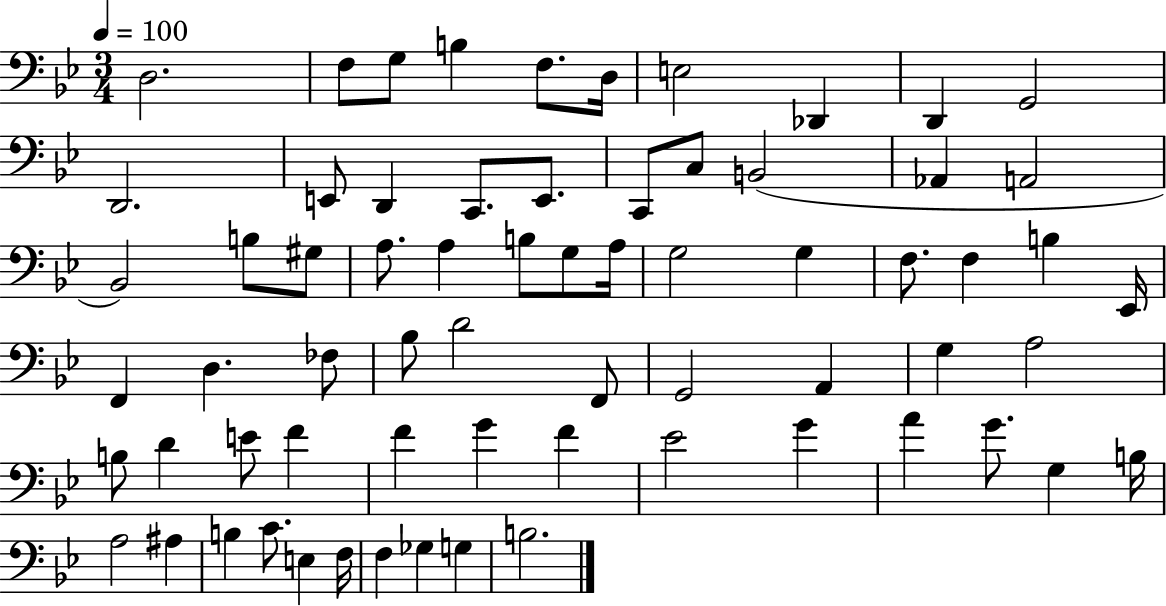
{
  \clef bass
  \numericTimeSignature
  \time 3/4
  \key bes \major
  \tempo 4 = 100
  d2. | f8 g8 b4 f8. d16 | e2 des,4 | d,4 g,2 | \break d,2. | e,8 d,4 c,8. e,8. | c,8 c8 b,2( | aes,4 a,2 | \break bes,2) b8 gis8 | a8. a4 b8 g8 a16 | g2 g4 | f8. f4 b4 ees,16 | \break f,4 d4. fes8 | bes8 d'2 f,8 | g,2 a,4 | g4 a2 | \break b8 d'4 e'8 f'4 | f'4 g'4 f'4 | ees'2 g'4 | a'4 g'8. g4 b16 | \break a2 ais4 | b4 c'8. e4 f16 | f4 ges4 g4 | b2. | \break \bar "|."
}